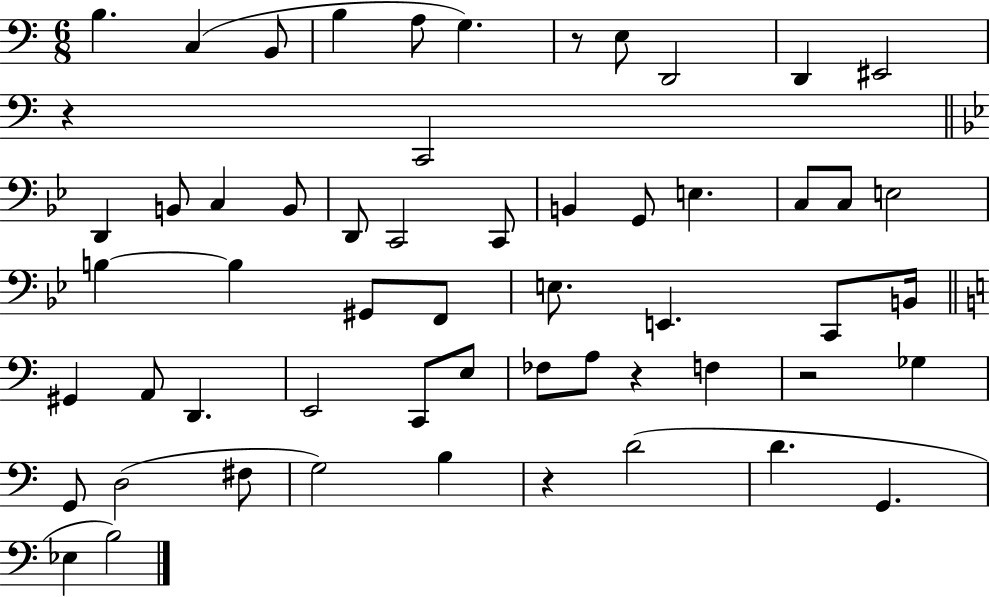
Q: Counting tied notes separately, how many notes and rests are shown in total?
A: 57